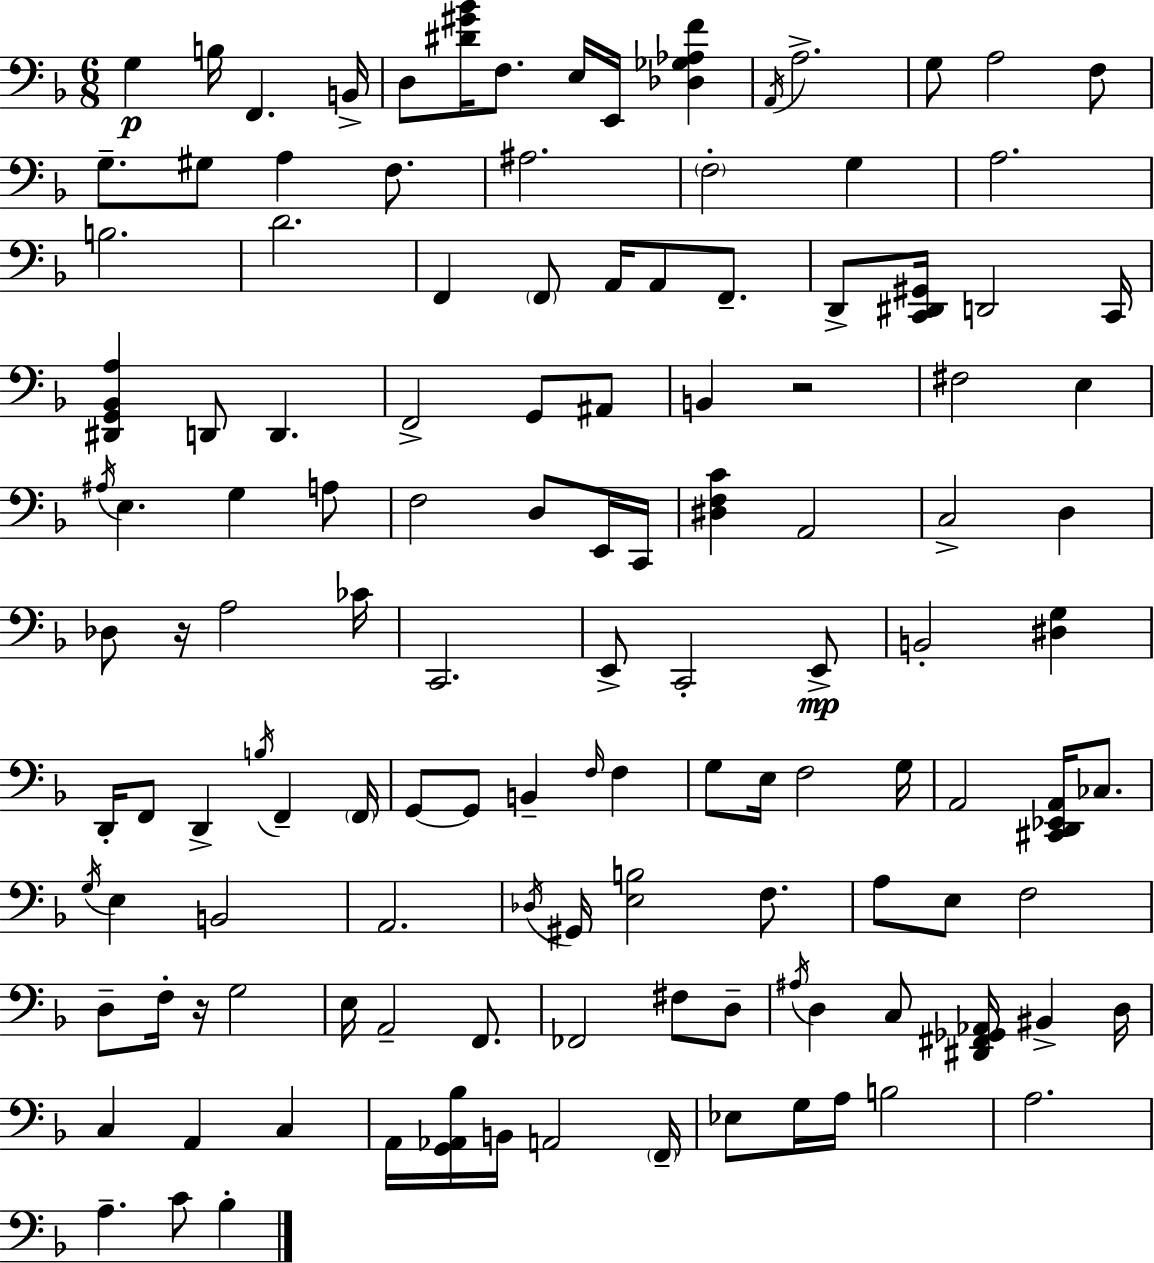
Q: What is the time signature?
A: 6/8